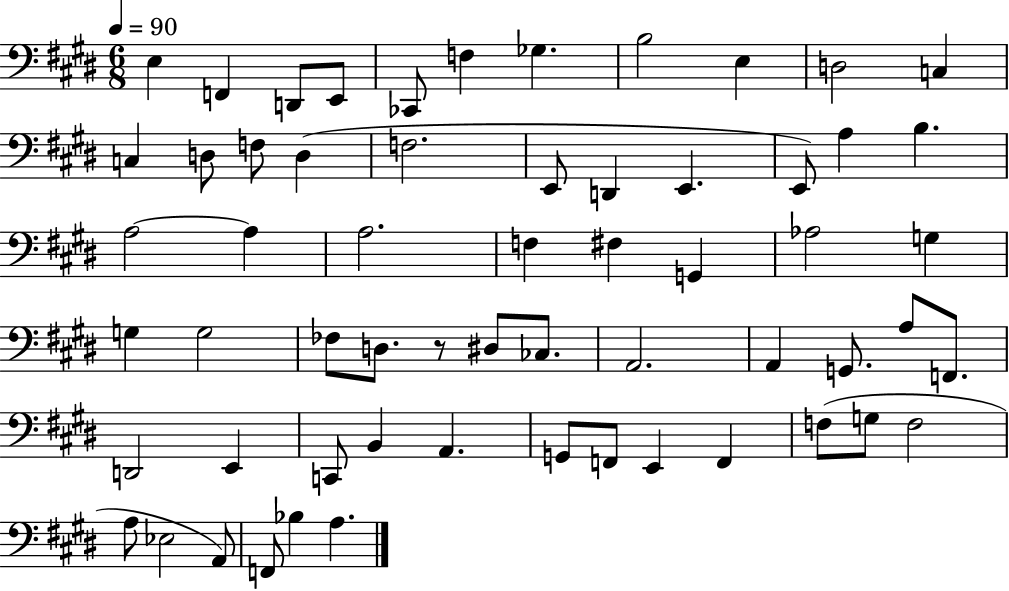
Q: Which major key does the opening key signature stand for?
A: E major